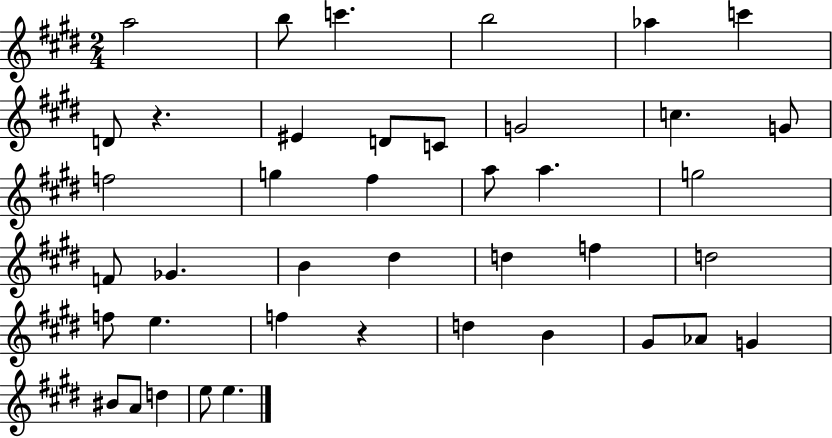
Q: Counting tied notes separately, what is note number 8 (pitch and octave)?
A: E#4